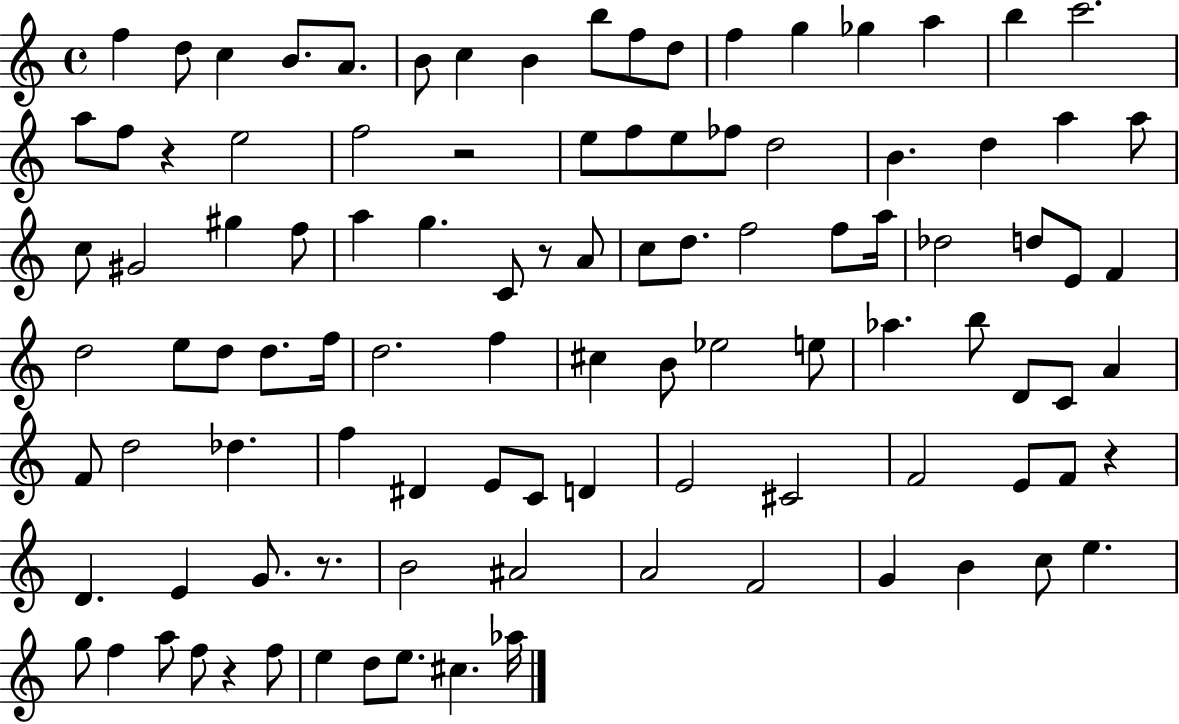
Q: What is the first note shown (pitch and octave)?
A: F5